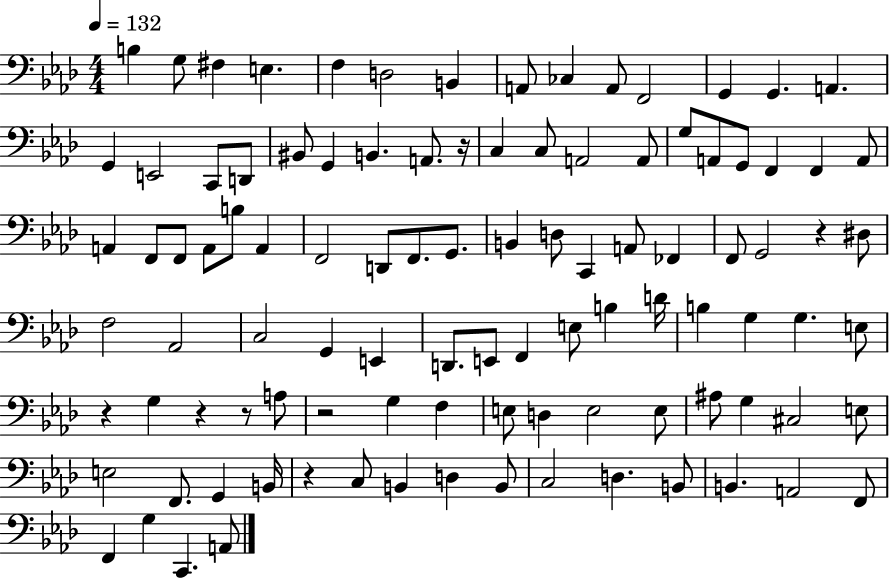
B3/q G3/e F#3/q E3/q. F3/q D3/h B2/q A2/e Cb3/q A2/e F2/h G2/q G2/q. A2/q. G2/q E2/h C2/e D2/e B#2/e G2/q B2/q. A2/e. R/s C3/q C3/e A2/h A2/e G3/e A2/e G2/e F2/q F2/q A2/e A2/q F2/e F2/e A2/e B3/e A2/q F2/h D2/e F2/e. G2/e. B2/q D3/e C2/q A2/e Fb2/q F2/e G2/h R/q D#3/e F3/h Ab2/h C3/h G2/q E2/q D2/e. E2/e F2/q E3/e B3/q D4/s B3/q G3/q G3/q. E3/e R/q G3/q R/q R/e A3/e R/h G3/q F3/q E3/e D3/q E3/h E3/e A#3/e G3/q C#3/h E3/e E3/h F2/e. G2/q B2/s R/q C3/e B2/q D3/q B2/e C3/h D3/q. B2/e B2/q. A2/h F2/e F2/q G3/q C2/q. A2/e